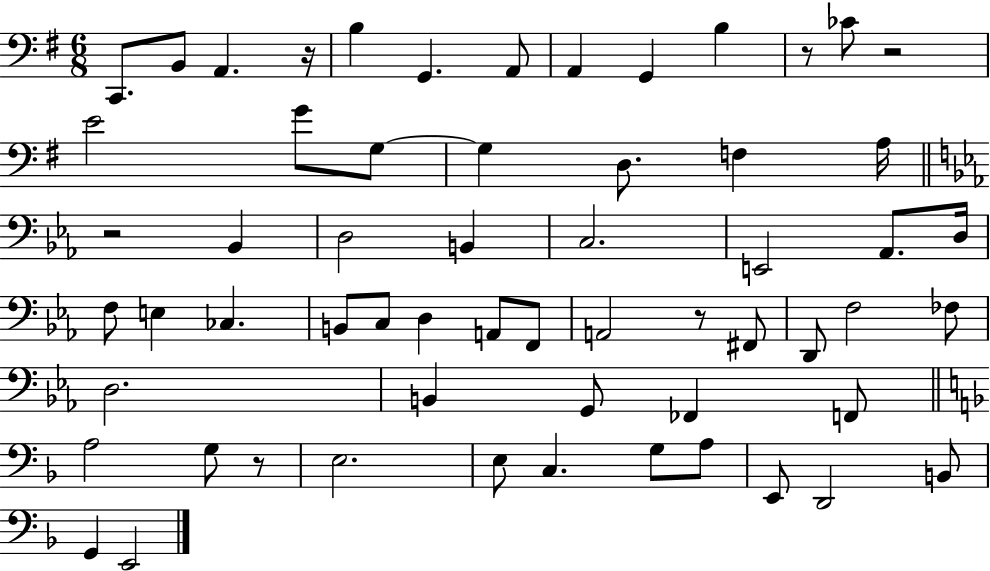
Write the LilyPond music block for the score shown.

{
  \clef bass
  \numericTimeSignature
  \time 6/8
  \key g \major
  c,8. b,8 a,4. r16 | b4 g,4. a,8 | a,4 g,4 b4 | r8 ces'8 r2 | \break e'2 g'8 g8~ | g4 d8. f4 a16 | \bar "||" \break \key ees \major r2 bes,4 | d2 b,4 | c2. | e,2 aes,8. d16 | \break f8 e4 ces4. | b,8 c8 d4 a,8 f,8 | a,2 r8 fis,8 | d,8 f2 fes8 | \break d2. | b,4 g,8 fes,4 f,8 | \bar "||" \break \key f \major a2 g8 r8 | e2. | e8 c4. g8 a8 | e,8 d,2 b,8 | \break g,4 e,2 | \bar "|."
}